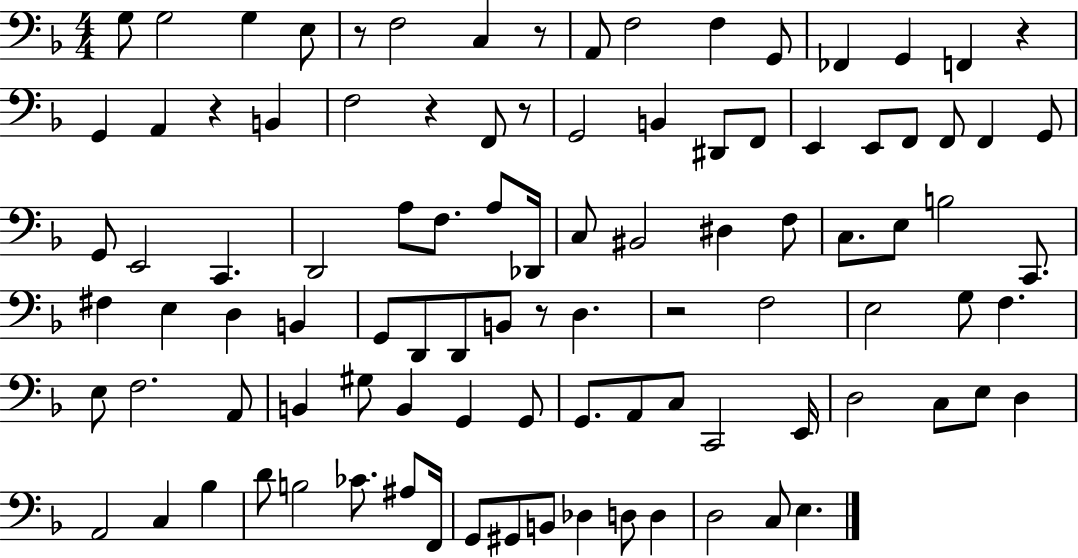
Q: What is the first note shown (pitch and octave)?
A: G3